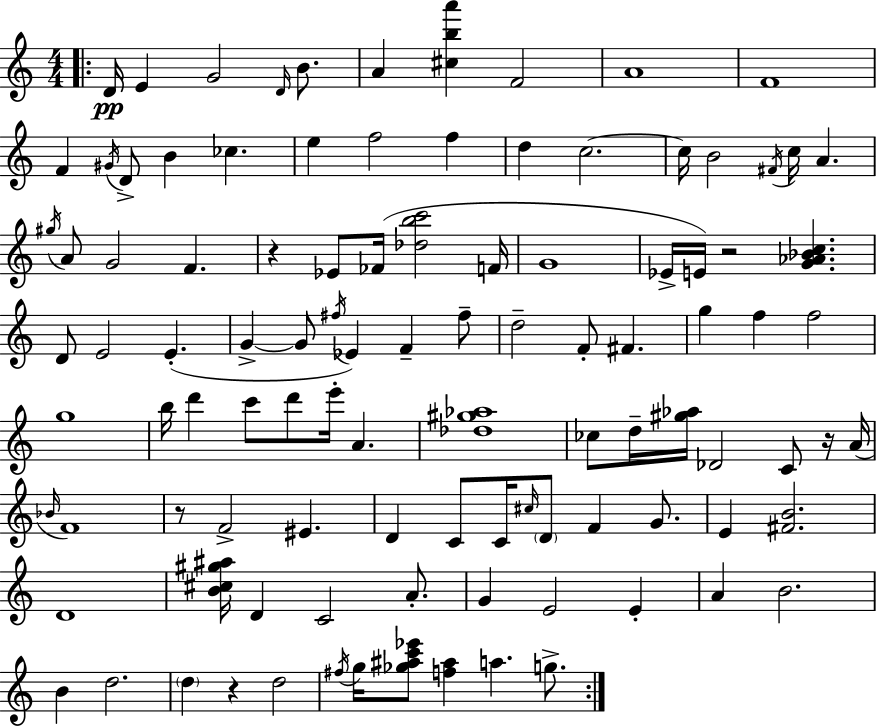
D4/s E4/q G4/h {D4/s} B4/e. A4/q [C#5,B5,A6]/q F4/h A4/w F4/w F4/q {G#4/s} D4/e B4/q Cb5/q. E5/q F5/h F5/q D5/q C5/h. C5/s B4/h {F#4/s} C5/s A4/q. {G#5/s} A4/e G4/h F4/q. R/q Eb4/e Fb4/s [Db5,B5,C6]/h F4/s G4/w Eb4/s E4/s R/h [G4,Ab4,Bb4,C5]/q. D4/e E4/h E4/q. G4/q G4/e {F#5/s} Eb4/q F4/q F#5/e D5/h F4/e F#4/q. G5/q F5/q F5/h G5/w B5/s D6/q C6/e D6/e E6/s A4/q. [Db5,G#5,Ab5]/w Cb5/e D5/s [G#5,Ab5]/s Db4/h C4/e R/s A4/s {Bb4/s} F4/w R/e F4/h E#4/q. D4/q C4/e C4/s {C#5/s} D4/e F4/q G4/e. E4/q [F#4,B4]/h. D4/w [B4,C#5,G#5,A#5]/s D4/q C4/h A4/e. G4/q E4/h E4/q A4/q B4/h. B4/q D5/h. D5/q R/q D5/h {F#5/s} G5/s [Gb5,A#5,C6,Eb6]/e [F5,A#5]/q A5/q. G5/e.